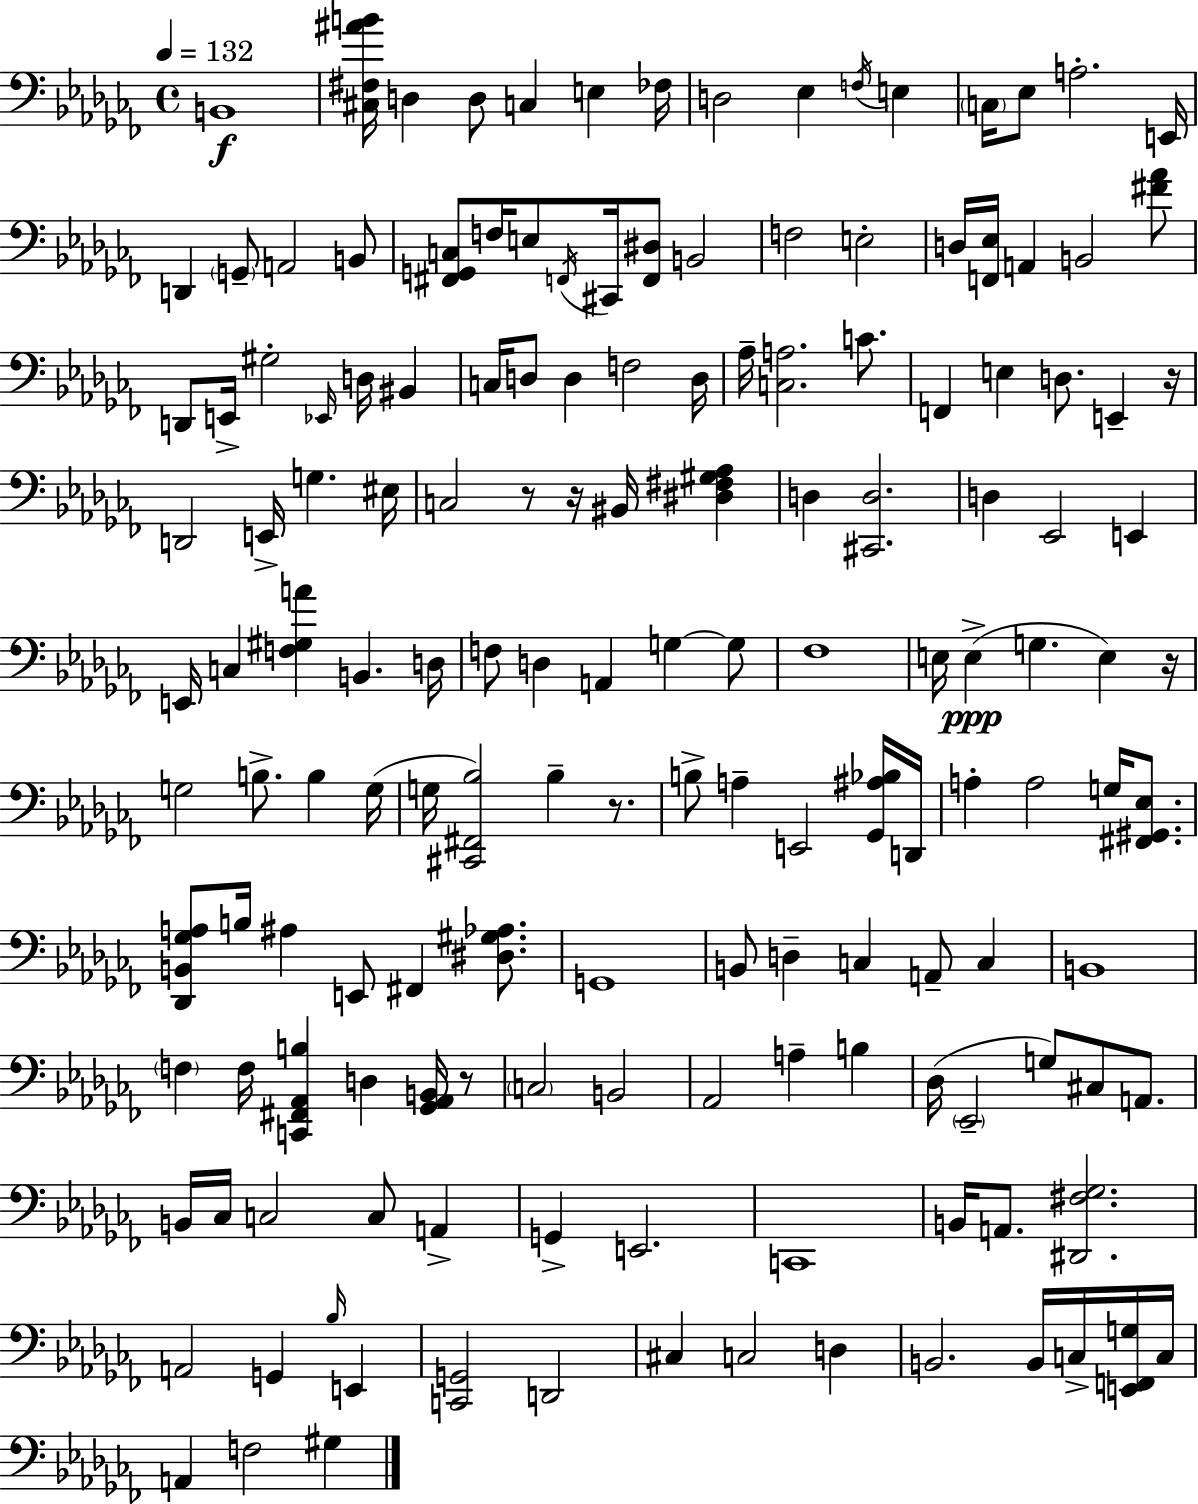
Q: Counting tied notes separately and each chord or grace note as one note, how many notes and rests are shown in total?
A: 156